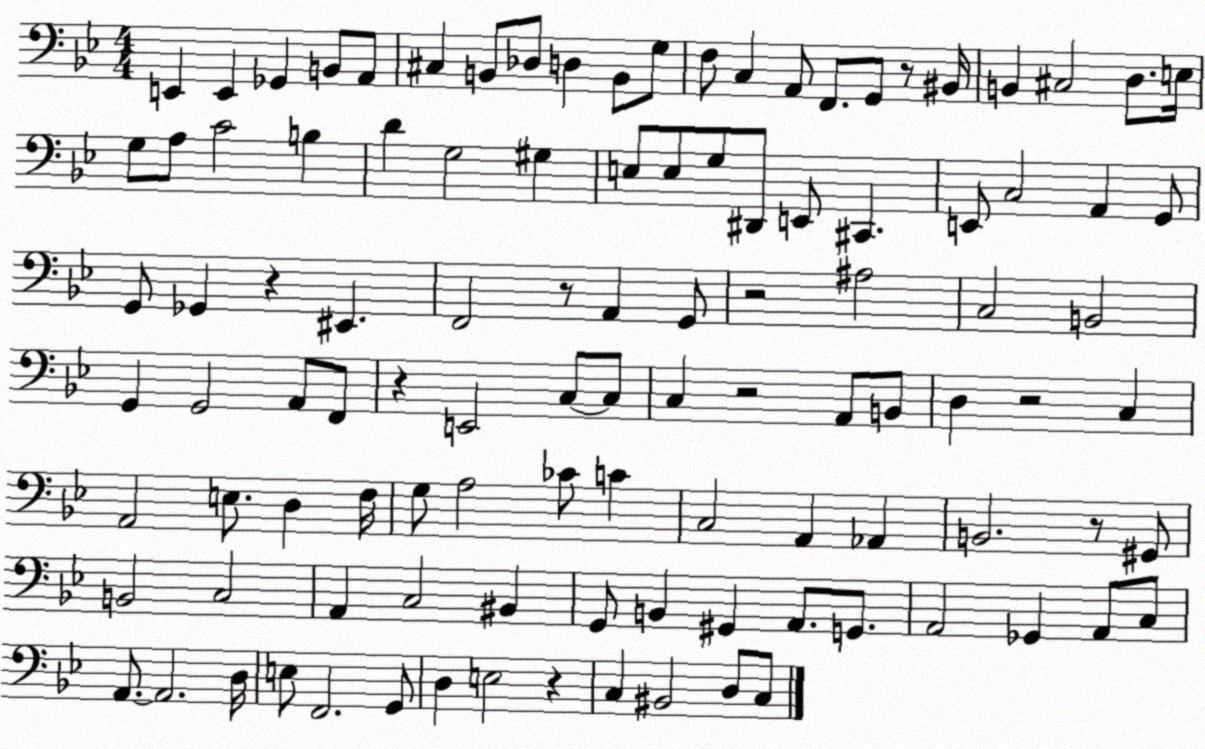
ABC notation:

X:1
T:
M:4/4
L:1/8
K:Bb clef=bass
=E,,2 =E,,2 _G,,2 =B,, A,, | ^C,2 =B,, _D, =D,2 =B,, G, | F, C,2 A,, F,,3/2 G,, z ^B,,/2 | =B,,2 ^C,4 D,3/2 =E,/2 |
G, A, C4 =B,2 | D2 G,4 ^G,2 | =E, =E, G, ^D,, =E,, ^C,,3 | =E,, C,4 A,,2 G,, |
G,, _G,,2 z2 ^E,,3 | F,,4 z A,,2 G,, | z4 ^A,4 | C,4 =B,,4 |
G,,2 G,,4 A,, F,, | z2 =E,,4 C,- C, | C,2 z4 A,, =B,, | D,2 z4 C,2 |
A,,4 =E,3/2 D,2 F,/2 | G, A,4 _C =C2 | C,4 A,,2 _A,,2 | =B,,6 z ^G,, |
=B,,4 C,4 | A,,2 C,4 ^B,,2 | G,, =B,,2 ^G,,2 A,,3/2 =G,,3/2 | A,,4 _G,,2 A,, C, |
A,,3/2- A,,6 D,/2 | =E, F,,6 G,, | D,2 =E,4 z2 | C,2 ^B,,4 D, C, |]